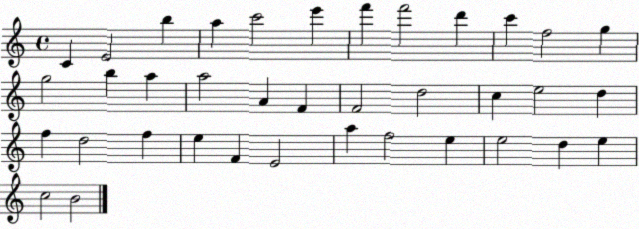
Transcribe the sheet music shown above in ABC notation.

X:1
T:
M:C
L:1/8
K:C
C2 E4 b2 | a2 c'4 e'2 | f'2 f'4 d'2 | c'2 f4 g2 |
g4 b2 a2 | a4 A2 F2 | F4 d4 | c2 e4 d2 |
f2 d4 f2 | e2 F2 E4 | a2 f4 e2 | e4 d2 e2 |
c4 B4 |]